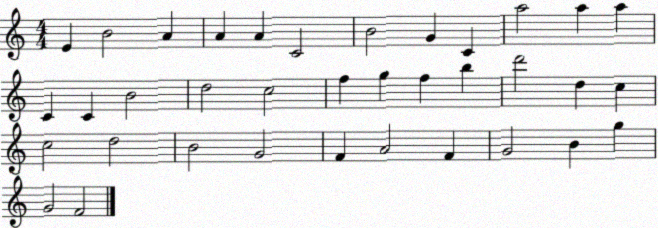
X:1
T:
M:4/4
L:1/8
K:C
E2 B4 A2 | A2 A2 C4 | B4 G2 C2 | a4 a2 a2 |
C2 C2 B4 | d4 c4 | f2 g2 f2 b2 | d'4 d2 c2 |
c4 d4 | B4 G4 | F2 A4 F2 | G4 B2 g2 |
G4 F4 |]